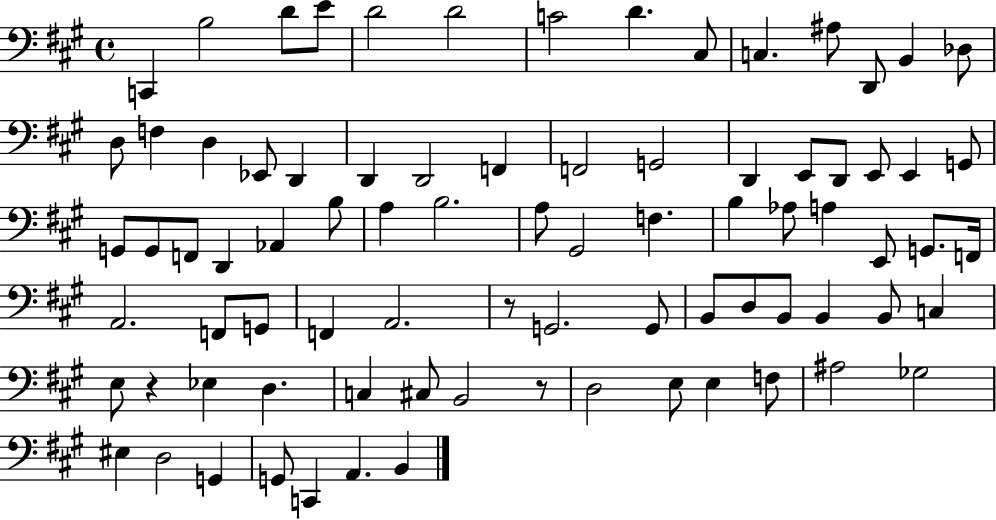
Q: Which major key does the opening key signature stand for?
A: A major